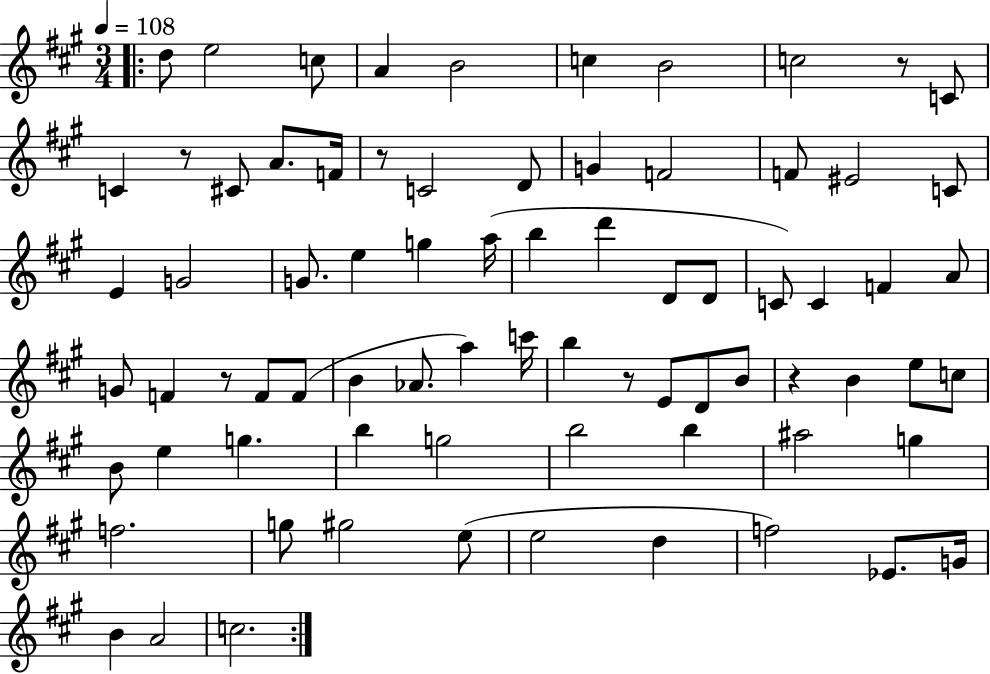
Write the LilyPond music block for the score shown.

{
  \clef treble
  \numericTimeSignature
  \time 3/4
  \key a \major
  \tempo 4 = 108
  \repeat volta 2 { \bar ".|:" d''8 e''2 c''8 | a'4 b'2 | c''4 b'2 | c''2 r8 c'8 | \break c'4 r8 cis'8 a'8. f'16 | r8 c'2 d'8 | g'4 f'2 | f'8 eis'2 c'8 | \break e'4 g'2 | g'8. e''4 g''4 a''16( | b''4 d'''4 d'8 d'8 | c'8) c'4 f'4 a'8 | \break g'8 f'4 r8 f'8 f'8( | b'4 aes'8. a''4) c'''16 | b''4 r8 e'8 d'8 b'8 | r4 b'4 e''8 c''8 | \break b'8 e''4 g''4. | b''4 g''2 | b''2 b''4 | ais''2 g''4 | \break f''2. | g''8 gis''2 e''8( | e''2 d''4 | f''2) ees'8. g'16 | \break b'4 a'2 | c''2. | }
}